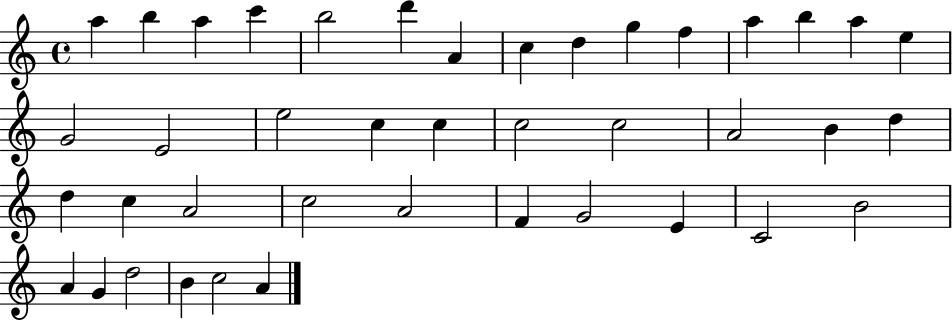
{
  \clef treble
  \time 4/4
  \defaultTimeSignature
  \key c \major
  a''4 b''4 a''4 c'''4 | b''2 d'''4 a'4 | c''4 d''4 g''4 f''4 | a''4 b''4 a''4 e''4 | \break g'2 e'2 | e''2 c''4 c''4 | c''2 c''2 | a'2 b'4 d''4 | \break d''4 c''4 a'2 | c''2 a'2 | f'4 g'2 e'4 | c'2 b'2 | \break a'4 g'4 d''2 | b'4 c''2 a'4 | \bar "|."
}